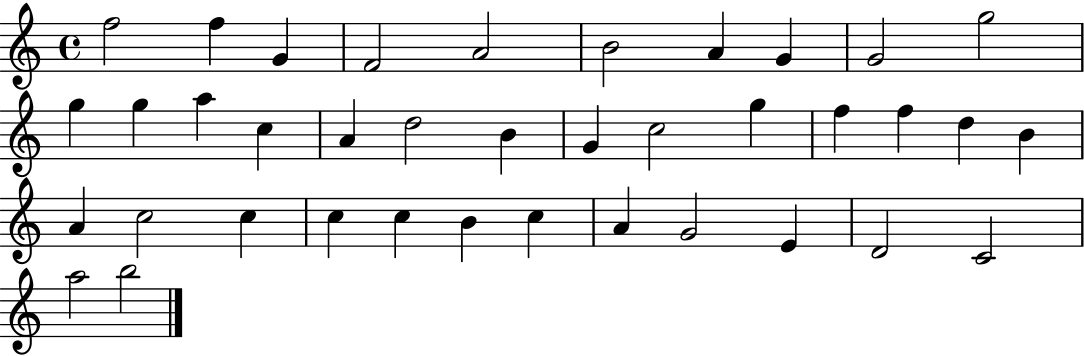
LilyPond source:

{
  \clef treble
  \time 4/4
  \defaultTimeSignature
  \key c \major
  f''2 f''4 g'4 | f'2 a'2 | b'2 a'4 g'4 | g'2 g''2 | \break g''4 g''4 a''4 c''4 | a'4 d''2 b'4 | g'4 c''2 g''4 | f''4 f''4 d''4 b'4 | \break a'4 c''2 c''4 | c''4 c''4 b'4 c''4 | a'4 g'2 e'4 | d'2 c'2 | \break a''2 b''2 | \bar "|."
}